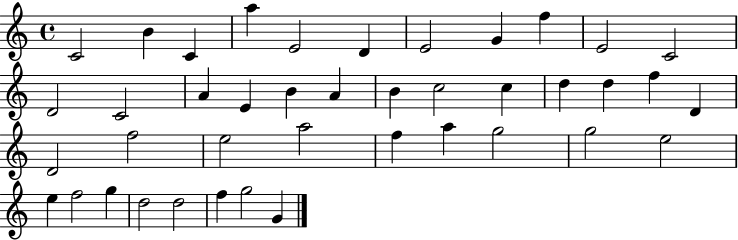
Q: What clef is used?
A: treble